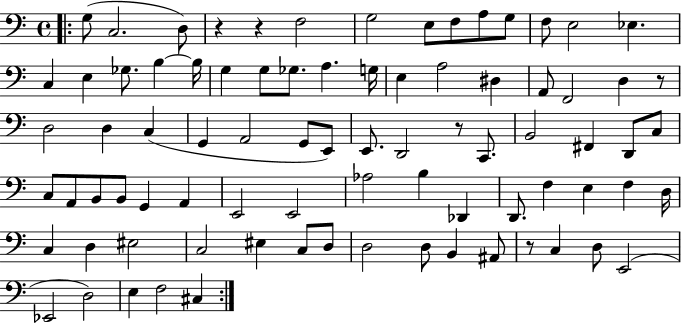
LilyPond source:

{
  \clef bass
  \time 4/4
  \defaultTimeSignature
  \key c \major
  \repeat volta 2 { \bar ".|:" g8( c2. d8) | r4 r4 f2 | g2 e8 f8 a8 g8 | f8 e2 ees4. | \break c4 e4 ges8. b4~ b16 | g4 g8 ges8. a4. g16 | e4 a2 dis4 | a,8 f,2 d4 r8 | \break d2 d4 c4( | g,4 a,2 g,8 e,8) | e,8. d,2 r8 c,8. | b,2 fis,4 d,8 c8 | \break c8 a,8 b,8 b,8 g,4 a,4 | e,2 e,2 | aes2 b4 des,4 | d,8. f4 e4 f4 d16 | \break c4 d4 eis2 | c2 eis4 c8 d8 | d2 d8 b,4 ais,8 | r8 c4 d8 e,2( | \break ees,2 d2) | e4 f2 cis4 | }
}